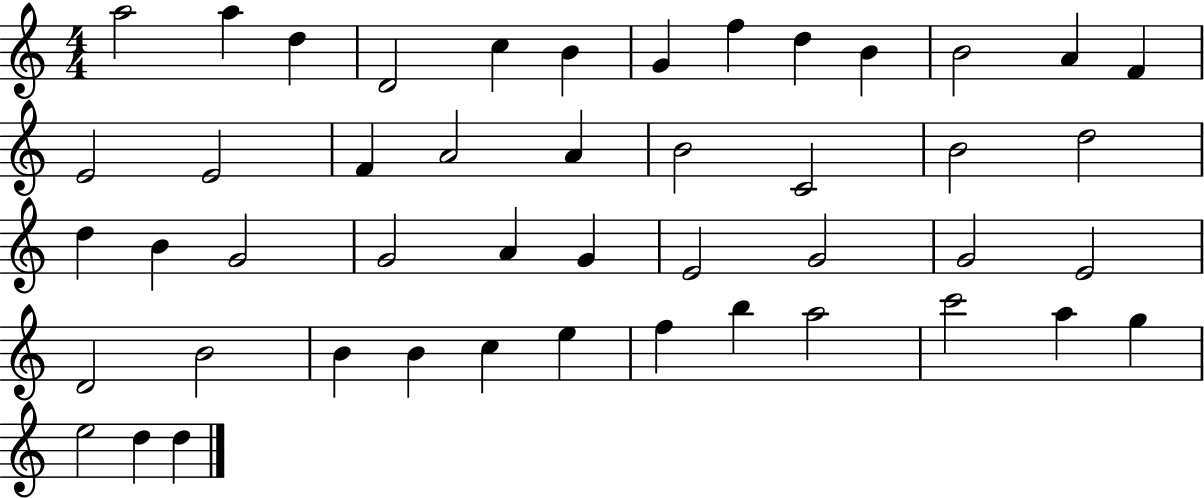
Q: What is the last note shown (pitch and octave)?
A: D5